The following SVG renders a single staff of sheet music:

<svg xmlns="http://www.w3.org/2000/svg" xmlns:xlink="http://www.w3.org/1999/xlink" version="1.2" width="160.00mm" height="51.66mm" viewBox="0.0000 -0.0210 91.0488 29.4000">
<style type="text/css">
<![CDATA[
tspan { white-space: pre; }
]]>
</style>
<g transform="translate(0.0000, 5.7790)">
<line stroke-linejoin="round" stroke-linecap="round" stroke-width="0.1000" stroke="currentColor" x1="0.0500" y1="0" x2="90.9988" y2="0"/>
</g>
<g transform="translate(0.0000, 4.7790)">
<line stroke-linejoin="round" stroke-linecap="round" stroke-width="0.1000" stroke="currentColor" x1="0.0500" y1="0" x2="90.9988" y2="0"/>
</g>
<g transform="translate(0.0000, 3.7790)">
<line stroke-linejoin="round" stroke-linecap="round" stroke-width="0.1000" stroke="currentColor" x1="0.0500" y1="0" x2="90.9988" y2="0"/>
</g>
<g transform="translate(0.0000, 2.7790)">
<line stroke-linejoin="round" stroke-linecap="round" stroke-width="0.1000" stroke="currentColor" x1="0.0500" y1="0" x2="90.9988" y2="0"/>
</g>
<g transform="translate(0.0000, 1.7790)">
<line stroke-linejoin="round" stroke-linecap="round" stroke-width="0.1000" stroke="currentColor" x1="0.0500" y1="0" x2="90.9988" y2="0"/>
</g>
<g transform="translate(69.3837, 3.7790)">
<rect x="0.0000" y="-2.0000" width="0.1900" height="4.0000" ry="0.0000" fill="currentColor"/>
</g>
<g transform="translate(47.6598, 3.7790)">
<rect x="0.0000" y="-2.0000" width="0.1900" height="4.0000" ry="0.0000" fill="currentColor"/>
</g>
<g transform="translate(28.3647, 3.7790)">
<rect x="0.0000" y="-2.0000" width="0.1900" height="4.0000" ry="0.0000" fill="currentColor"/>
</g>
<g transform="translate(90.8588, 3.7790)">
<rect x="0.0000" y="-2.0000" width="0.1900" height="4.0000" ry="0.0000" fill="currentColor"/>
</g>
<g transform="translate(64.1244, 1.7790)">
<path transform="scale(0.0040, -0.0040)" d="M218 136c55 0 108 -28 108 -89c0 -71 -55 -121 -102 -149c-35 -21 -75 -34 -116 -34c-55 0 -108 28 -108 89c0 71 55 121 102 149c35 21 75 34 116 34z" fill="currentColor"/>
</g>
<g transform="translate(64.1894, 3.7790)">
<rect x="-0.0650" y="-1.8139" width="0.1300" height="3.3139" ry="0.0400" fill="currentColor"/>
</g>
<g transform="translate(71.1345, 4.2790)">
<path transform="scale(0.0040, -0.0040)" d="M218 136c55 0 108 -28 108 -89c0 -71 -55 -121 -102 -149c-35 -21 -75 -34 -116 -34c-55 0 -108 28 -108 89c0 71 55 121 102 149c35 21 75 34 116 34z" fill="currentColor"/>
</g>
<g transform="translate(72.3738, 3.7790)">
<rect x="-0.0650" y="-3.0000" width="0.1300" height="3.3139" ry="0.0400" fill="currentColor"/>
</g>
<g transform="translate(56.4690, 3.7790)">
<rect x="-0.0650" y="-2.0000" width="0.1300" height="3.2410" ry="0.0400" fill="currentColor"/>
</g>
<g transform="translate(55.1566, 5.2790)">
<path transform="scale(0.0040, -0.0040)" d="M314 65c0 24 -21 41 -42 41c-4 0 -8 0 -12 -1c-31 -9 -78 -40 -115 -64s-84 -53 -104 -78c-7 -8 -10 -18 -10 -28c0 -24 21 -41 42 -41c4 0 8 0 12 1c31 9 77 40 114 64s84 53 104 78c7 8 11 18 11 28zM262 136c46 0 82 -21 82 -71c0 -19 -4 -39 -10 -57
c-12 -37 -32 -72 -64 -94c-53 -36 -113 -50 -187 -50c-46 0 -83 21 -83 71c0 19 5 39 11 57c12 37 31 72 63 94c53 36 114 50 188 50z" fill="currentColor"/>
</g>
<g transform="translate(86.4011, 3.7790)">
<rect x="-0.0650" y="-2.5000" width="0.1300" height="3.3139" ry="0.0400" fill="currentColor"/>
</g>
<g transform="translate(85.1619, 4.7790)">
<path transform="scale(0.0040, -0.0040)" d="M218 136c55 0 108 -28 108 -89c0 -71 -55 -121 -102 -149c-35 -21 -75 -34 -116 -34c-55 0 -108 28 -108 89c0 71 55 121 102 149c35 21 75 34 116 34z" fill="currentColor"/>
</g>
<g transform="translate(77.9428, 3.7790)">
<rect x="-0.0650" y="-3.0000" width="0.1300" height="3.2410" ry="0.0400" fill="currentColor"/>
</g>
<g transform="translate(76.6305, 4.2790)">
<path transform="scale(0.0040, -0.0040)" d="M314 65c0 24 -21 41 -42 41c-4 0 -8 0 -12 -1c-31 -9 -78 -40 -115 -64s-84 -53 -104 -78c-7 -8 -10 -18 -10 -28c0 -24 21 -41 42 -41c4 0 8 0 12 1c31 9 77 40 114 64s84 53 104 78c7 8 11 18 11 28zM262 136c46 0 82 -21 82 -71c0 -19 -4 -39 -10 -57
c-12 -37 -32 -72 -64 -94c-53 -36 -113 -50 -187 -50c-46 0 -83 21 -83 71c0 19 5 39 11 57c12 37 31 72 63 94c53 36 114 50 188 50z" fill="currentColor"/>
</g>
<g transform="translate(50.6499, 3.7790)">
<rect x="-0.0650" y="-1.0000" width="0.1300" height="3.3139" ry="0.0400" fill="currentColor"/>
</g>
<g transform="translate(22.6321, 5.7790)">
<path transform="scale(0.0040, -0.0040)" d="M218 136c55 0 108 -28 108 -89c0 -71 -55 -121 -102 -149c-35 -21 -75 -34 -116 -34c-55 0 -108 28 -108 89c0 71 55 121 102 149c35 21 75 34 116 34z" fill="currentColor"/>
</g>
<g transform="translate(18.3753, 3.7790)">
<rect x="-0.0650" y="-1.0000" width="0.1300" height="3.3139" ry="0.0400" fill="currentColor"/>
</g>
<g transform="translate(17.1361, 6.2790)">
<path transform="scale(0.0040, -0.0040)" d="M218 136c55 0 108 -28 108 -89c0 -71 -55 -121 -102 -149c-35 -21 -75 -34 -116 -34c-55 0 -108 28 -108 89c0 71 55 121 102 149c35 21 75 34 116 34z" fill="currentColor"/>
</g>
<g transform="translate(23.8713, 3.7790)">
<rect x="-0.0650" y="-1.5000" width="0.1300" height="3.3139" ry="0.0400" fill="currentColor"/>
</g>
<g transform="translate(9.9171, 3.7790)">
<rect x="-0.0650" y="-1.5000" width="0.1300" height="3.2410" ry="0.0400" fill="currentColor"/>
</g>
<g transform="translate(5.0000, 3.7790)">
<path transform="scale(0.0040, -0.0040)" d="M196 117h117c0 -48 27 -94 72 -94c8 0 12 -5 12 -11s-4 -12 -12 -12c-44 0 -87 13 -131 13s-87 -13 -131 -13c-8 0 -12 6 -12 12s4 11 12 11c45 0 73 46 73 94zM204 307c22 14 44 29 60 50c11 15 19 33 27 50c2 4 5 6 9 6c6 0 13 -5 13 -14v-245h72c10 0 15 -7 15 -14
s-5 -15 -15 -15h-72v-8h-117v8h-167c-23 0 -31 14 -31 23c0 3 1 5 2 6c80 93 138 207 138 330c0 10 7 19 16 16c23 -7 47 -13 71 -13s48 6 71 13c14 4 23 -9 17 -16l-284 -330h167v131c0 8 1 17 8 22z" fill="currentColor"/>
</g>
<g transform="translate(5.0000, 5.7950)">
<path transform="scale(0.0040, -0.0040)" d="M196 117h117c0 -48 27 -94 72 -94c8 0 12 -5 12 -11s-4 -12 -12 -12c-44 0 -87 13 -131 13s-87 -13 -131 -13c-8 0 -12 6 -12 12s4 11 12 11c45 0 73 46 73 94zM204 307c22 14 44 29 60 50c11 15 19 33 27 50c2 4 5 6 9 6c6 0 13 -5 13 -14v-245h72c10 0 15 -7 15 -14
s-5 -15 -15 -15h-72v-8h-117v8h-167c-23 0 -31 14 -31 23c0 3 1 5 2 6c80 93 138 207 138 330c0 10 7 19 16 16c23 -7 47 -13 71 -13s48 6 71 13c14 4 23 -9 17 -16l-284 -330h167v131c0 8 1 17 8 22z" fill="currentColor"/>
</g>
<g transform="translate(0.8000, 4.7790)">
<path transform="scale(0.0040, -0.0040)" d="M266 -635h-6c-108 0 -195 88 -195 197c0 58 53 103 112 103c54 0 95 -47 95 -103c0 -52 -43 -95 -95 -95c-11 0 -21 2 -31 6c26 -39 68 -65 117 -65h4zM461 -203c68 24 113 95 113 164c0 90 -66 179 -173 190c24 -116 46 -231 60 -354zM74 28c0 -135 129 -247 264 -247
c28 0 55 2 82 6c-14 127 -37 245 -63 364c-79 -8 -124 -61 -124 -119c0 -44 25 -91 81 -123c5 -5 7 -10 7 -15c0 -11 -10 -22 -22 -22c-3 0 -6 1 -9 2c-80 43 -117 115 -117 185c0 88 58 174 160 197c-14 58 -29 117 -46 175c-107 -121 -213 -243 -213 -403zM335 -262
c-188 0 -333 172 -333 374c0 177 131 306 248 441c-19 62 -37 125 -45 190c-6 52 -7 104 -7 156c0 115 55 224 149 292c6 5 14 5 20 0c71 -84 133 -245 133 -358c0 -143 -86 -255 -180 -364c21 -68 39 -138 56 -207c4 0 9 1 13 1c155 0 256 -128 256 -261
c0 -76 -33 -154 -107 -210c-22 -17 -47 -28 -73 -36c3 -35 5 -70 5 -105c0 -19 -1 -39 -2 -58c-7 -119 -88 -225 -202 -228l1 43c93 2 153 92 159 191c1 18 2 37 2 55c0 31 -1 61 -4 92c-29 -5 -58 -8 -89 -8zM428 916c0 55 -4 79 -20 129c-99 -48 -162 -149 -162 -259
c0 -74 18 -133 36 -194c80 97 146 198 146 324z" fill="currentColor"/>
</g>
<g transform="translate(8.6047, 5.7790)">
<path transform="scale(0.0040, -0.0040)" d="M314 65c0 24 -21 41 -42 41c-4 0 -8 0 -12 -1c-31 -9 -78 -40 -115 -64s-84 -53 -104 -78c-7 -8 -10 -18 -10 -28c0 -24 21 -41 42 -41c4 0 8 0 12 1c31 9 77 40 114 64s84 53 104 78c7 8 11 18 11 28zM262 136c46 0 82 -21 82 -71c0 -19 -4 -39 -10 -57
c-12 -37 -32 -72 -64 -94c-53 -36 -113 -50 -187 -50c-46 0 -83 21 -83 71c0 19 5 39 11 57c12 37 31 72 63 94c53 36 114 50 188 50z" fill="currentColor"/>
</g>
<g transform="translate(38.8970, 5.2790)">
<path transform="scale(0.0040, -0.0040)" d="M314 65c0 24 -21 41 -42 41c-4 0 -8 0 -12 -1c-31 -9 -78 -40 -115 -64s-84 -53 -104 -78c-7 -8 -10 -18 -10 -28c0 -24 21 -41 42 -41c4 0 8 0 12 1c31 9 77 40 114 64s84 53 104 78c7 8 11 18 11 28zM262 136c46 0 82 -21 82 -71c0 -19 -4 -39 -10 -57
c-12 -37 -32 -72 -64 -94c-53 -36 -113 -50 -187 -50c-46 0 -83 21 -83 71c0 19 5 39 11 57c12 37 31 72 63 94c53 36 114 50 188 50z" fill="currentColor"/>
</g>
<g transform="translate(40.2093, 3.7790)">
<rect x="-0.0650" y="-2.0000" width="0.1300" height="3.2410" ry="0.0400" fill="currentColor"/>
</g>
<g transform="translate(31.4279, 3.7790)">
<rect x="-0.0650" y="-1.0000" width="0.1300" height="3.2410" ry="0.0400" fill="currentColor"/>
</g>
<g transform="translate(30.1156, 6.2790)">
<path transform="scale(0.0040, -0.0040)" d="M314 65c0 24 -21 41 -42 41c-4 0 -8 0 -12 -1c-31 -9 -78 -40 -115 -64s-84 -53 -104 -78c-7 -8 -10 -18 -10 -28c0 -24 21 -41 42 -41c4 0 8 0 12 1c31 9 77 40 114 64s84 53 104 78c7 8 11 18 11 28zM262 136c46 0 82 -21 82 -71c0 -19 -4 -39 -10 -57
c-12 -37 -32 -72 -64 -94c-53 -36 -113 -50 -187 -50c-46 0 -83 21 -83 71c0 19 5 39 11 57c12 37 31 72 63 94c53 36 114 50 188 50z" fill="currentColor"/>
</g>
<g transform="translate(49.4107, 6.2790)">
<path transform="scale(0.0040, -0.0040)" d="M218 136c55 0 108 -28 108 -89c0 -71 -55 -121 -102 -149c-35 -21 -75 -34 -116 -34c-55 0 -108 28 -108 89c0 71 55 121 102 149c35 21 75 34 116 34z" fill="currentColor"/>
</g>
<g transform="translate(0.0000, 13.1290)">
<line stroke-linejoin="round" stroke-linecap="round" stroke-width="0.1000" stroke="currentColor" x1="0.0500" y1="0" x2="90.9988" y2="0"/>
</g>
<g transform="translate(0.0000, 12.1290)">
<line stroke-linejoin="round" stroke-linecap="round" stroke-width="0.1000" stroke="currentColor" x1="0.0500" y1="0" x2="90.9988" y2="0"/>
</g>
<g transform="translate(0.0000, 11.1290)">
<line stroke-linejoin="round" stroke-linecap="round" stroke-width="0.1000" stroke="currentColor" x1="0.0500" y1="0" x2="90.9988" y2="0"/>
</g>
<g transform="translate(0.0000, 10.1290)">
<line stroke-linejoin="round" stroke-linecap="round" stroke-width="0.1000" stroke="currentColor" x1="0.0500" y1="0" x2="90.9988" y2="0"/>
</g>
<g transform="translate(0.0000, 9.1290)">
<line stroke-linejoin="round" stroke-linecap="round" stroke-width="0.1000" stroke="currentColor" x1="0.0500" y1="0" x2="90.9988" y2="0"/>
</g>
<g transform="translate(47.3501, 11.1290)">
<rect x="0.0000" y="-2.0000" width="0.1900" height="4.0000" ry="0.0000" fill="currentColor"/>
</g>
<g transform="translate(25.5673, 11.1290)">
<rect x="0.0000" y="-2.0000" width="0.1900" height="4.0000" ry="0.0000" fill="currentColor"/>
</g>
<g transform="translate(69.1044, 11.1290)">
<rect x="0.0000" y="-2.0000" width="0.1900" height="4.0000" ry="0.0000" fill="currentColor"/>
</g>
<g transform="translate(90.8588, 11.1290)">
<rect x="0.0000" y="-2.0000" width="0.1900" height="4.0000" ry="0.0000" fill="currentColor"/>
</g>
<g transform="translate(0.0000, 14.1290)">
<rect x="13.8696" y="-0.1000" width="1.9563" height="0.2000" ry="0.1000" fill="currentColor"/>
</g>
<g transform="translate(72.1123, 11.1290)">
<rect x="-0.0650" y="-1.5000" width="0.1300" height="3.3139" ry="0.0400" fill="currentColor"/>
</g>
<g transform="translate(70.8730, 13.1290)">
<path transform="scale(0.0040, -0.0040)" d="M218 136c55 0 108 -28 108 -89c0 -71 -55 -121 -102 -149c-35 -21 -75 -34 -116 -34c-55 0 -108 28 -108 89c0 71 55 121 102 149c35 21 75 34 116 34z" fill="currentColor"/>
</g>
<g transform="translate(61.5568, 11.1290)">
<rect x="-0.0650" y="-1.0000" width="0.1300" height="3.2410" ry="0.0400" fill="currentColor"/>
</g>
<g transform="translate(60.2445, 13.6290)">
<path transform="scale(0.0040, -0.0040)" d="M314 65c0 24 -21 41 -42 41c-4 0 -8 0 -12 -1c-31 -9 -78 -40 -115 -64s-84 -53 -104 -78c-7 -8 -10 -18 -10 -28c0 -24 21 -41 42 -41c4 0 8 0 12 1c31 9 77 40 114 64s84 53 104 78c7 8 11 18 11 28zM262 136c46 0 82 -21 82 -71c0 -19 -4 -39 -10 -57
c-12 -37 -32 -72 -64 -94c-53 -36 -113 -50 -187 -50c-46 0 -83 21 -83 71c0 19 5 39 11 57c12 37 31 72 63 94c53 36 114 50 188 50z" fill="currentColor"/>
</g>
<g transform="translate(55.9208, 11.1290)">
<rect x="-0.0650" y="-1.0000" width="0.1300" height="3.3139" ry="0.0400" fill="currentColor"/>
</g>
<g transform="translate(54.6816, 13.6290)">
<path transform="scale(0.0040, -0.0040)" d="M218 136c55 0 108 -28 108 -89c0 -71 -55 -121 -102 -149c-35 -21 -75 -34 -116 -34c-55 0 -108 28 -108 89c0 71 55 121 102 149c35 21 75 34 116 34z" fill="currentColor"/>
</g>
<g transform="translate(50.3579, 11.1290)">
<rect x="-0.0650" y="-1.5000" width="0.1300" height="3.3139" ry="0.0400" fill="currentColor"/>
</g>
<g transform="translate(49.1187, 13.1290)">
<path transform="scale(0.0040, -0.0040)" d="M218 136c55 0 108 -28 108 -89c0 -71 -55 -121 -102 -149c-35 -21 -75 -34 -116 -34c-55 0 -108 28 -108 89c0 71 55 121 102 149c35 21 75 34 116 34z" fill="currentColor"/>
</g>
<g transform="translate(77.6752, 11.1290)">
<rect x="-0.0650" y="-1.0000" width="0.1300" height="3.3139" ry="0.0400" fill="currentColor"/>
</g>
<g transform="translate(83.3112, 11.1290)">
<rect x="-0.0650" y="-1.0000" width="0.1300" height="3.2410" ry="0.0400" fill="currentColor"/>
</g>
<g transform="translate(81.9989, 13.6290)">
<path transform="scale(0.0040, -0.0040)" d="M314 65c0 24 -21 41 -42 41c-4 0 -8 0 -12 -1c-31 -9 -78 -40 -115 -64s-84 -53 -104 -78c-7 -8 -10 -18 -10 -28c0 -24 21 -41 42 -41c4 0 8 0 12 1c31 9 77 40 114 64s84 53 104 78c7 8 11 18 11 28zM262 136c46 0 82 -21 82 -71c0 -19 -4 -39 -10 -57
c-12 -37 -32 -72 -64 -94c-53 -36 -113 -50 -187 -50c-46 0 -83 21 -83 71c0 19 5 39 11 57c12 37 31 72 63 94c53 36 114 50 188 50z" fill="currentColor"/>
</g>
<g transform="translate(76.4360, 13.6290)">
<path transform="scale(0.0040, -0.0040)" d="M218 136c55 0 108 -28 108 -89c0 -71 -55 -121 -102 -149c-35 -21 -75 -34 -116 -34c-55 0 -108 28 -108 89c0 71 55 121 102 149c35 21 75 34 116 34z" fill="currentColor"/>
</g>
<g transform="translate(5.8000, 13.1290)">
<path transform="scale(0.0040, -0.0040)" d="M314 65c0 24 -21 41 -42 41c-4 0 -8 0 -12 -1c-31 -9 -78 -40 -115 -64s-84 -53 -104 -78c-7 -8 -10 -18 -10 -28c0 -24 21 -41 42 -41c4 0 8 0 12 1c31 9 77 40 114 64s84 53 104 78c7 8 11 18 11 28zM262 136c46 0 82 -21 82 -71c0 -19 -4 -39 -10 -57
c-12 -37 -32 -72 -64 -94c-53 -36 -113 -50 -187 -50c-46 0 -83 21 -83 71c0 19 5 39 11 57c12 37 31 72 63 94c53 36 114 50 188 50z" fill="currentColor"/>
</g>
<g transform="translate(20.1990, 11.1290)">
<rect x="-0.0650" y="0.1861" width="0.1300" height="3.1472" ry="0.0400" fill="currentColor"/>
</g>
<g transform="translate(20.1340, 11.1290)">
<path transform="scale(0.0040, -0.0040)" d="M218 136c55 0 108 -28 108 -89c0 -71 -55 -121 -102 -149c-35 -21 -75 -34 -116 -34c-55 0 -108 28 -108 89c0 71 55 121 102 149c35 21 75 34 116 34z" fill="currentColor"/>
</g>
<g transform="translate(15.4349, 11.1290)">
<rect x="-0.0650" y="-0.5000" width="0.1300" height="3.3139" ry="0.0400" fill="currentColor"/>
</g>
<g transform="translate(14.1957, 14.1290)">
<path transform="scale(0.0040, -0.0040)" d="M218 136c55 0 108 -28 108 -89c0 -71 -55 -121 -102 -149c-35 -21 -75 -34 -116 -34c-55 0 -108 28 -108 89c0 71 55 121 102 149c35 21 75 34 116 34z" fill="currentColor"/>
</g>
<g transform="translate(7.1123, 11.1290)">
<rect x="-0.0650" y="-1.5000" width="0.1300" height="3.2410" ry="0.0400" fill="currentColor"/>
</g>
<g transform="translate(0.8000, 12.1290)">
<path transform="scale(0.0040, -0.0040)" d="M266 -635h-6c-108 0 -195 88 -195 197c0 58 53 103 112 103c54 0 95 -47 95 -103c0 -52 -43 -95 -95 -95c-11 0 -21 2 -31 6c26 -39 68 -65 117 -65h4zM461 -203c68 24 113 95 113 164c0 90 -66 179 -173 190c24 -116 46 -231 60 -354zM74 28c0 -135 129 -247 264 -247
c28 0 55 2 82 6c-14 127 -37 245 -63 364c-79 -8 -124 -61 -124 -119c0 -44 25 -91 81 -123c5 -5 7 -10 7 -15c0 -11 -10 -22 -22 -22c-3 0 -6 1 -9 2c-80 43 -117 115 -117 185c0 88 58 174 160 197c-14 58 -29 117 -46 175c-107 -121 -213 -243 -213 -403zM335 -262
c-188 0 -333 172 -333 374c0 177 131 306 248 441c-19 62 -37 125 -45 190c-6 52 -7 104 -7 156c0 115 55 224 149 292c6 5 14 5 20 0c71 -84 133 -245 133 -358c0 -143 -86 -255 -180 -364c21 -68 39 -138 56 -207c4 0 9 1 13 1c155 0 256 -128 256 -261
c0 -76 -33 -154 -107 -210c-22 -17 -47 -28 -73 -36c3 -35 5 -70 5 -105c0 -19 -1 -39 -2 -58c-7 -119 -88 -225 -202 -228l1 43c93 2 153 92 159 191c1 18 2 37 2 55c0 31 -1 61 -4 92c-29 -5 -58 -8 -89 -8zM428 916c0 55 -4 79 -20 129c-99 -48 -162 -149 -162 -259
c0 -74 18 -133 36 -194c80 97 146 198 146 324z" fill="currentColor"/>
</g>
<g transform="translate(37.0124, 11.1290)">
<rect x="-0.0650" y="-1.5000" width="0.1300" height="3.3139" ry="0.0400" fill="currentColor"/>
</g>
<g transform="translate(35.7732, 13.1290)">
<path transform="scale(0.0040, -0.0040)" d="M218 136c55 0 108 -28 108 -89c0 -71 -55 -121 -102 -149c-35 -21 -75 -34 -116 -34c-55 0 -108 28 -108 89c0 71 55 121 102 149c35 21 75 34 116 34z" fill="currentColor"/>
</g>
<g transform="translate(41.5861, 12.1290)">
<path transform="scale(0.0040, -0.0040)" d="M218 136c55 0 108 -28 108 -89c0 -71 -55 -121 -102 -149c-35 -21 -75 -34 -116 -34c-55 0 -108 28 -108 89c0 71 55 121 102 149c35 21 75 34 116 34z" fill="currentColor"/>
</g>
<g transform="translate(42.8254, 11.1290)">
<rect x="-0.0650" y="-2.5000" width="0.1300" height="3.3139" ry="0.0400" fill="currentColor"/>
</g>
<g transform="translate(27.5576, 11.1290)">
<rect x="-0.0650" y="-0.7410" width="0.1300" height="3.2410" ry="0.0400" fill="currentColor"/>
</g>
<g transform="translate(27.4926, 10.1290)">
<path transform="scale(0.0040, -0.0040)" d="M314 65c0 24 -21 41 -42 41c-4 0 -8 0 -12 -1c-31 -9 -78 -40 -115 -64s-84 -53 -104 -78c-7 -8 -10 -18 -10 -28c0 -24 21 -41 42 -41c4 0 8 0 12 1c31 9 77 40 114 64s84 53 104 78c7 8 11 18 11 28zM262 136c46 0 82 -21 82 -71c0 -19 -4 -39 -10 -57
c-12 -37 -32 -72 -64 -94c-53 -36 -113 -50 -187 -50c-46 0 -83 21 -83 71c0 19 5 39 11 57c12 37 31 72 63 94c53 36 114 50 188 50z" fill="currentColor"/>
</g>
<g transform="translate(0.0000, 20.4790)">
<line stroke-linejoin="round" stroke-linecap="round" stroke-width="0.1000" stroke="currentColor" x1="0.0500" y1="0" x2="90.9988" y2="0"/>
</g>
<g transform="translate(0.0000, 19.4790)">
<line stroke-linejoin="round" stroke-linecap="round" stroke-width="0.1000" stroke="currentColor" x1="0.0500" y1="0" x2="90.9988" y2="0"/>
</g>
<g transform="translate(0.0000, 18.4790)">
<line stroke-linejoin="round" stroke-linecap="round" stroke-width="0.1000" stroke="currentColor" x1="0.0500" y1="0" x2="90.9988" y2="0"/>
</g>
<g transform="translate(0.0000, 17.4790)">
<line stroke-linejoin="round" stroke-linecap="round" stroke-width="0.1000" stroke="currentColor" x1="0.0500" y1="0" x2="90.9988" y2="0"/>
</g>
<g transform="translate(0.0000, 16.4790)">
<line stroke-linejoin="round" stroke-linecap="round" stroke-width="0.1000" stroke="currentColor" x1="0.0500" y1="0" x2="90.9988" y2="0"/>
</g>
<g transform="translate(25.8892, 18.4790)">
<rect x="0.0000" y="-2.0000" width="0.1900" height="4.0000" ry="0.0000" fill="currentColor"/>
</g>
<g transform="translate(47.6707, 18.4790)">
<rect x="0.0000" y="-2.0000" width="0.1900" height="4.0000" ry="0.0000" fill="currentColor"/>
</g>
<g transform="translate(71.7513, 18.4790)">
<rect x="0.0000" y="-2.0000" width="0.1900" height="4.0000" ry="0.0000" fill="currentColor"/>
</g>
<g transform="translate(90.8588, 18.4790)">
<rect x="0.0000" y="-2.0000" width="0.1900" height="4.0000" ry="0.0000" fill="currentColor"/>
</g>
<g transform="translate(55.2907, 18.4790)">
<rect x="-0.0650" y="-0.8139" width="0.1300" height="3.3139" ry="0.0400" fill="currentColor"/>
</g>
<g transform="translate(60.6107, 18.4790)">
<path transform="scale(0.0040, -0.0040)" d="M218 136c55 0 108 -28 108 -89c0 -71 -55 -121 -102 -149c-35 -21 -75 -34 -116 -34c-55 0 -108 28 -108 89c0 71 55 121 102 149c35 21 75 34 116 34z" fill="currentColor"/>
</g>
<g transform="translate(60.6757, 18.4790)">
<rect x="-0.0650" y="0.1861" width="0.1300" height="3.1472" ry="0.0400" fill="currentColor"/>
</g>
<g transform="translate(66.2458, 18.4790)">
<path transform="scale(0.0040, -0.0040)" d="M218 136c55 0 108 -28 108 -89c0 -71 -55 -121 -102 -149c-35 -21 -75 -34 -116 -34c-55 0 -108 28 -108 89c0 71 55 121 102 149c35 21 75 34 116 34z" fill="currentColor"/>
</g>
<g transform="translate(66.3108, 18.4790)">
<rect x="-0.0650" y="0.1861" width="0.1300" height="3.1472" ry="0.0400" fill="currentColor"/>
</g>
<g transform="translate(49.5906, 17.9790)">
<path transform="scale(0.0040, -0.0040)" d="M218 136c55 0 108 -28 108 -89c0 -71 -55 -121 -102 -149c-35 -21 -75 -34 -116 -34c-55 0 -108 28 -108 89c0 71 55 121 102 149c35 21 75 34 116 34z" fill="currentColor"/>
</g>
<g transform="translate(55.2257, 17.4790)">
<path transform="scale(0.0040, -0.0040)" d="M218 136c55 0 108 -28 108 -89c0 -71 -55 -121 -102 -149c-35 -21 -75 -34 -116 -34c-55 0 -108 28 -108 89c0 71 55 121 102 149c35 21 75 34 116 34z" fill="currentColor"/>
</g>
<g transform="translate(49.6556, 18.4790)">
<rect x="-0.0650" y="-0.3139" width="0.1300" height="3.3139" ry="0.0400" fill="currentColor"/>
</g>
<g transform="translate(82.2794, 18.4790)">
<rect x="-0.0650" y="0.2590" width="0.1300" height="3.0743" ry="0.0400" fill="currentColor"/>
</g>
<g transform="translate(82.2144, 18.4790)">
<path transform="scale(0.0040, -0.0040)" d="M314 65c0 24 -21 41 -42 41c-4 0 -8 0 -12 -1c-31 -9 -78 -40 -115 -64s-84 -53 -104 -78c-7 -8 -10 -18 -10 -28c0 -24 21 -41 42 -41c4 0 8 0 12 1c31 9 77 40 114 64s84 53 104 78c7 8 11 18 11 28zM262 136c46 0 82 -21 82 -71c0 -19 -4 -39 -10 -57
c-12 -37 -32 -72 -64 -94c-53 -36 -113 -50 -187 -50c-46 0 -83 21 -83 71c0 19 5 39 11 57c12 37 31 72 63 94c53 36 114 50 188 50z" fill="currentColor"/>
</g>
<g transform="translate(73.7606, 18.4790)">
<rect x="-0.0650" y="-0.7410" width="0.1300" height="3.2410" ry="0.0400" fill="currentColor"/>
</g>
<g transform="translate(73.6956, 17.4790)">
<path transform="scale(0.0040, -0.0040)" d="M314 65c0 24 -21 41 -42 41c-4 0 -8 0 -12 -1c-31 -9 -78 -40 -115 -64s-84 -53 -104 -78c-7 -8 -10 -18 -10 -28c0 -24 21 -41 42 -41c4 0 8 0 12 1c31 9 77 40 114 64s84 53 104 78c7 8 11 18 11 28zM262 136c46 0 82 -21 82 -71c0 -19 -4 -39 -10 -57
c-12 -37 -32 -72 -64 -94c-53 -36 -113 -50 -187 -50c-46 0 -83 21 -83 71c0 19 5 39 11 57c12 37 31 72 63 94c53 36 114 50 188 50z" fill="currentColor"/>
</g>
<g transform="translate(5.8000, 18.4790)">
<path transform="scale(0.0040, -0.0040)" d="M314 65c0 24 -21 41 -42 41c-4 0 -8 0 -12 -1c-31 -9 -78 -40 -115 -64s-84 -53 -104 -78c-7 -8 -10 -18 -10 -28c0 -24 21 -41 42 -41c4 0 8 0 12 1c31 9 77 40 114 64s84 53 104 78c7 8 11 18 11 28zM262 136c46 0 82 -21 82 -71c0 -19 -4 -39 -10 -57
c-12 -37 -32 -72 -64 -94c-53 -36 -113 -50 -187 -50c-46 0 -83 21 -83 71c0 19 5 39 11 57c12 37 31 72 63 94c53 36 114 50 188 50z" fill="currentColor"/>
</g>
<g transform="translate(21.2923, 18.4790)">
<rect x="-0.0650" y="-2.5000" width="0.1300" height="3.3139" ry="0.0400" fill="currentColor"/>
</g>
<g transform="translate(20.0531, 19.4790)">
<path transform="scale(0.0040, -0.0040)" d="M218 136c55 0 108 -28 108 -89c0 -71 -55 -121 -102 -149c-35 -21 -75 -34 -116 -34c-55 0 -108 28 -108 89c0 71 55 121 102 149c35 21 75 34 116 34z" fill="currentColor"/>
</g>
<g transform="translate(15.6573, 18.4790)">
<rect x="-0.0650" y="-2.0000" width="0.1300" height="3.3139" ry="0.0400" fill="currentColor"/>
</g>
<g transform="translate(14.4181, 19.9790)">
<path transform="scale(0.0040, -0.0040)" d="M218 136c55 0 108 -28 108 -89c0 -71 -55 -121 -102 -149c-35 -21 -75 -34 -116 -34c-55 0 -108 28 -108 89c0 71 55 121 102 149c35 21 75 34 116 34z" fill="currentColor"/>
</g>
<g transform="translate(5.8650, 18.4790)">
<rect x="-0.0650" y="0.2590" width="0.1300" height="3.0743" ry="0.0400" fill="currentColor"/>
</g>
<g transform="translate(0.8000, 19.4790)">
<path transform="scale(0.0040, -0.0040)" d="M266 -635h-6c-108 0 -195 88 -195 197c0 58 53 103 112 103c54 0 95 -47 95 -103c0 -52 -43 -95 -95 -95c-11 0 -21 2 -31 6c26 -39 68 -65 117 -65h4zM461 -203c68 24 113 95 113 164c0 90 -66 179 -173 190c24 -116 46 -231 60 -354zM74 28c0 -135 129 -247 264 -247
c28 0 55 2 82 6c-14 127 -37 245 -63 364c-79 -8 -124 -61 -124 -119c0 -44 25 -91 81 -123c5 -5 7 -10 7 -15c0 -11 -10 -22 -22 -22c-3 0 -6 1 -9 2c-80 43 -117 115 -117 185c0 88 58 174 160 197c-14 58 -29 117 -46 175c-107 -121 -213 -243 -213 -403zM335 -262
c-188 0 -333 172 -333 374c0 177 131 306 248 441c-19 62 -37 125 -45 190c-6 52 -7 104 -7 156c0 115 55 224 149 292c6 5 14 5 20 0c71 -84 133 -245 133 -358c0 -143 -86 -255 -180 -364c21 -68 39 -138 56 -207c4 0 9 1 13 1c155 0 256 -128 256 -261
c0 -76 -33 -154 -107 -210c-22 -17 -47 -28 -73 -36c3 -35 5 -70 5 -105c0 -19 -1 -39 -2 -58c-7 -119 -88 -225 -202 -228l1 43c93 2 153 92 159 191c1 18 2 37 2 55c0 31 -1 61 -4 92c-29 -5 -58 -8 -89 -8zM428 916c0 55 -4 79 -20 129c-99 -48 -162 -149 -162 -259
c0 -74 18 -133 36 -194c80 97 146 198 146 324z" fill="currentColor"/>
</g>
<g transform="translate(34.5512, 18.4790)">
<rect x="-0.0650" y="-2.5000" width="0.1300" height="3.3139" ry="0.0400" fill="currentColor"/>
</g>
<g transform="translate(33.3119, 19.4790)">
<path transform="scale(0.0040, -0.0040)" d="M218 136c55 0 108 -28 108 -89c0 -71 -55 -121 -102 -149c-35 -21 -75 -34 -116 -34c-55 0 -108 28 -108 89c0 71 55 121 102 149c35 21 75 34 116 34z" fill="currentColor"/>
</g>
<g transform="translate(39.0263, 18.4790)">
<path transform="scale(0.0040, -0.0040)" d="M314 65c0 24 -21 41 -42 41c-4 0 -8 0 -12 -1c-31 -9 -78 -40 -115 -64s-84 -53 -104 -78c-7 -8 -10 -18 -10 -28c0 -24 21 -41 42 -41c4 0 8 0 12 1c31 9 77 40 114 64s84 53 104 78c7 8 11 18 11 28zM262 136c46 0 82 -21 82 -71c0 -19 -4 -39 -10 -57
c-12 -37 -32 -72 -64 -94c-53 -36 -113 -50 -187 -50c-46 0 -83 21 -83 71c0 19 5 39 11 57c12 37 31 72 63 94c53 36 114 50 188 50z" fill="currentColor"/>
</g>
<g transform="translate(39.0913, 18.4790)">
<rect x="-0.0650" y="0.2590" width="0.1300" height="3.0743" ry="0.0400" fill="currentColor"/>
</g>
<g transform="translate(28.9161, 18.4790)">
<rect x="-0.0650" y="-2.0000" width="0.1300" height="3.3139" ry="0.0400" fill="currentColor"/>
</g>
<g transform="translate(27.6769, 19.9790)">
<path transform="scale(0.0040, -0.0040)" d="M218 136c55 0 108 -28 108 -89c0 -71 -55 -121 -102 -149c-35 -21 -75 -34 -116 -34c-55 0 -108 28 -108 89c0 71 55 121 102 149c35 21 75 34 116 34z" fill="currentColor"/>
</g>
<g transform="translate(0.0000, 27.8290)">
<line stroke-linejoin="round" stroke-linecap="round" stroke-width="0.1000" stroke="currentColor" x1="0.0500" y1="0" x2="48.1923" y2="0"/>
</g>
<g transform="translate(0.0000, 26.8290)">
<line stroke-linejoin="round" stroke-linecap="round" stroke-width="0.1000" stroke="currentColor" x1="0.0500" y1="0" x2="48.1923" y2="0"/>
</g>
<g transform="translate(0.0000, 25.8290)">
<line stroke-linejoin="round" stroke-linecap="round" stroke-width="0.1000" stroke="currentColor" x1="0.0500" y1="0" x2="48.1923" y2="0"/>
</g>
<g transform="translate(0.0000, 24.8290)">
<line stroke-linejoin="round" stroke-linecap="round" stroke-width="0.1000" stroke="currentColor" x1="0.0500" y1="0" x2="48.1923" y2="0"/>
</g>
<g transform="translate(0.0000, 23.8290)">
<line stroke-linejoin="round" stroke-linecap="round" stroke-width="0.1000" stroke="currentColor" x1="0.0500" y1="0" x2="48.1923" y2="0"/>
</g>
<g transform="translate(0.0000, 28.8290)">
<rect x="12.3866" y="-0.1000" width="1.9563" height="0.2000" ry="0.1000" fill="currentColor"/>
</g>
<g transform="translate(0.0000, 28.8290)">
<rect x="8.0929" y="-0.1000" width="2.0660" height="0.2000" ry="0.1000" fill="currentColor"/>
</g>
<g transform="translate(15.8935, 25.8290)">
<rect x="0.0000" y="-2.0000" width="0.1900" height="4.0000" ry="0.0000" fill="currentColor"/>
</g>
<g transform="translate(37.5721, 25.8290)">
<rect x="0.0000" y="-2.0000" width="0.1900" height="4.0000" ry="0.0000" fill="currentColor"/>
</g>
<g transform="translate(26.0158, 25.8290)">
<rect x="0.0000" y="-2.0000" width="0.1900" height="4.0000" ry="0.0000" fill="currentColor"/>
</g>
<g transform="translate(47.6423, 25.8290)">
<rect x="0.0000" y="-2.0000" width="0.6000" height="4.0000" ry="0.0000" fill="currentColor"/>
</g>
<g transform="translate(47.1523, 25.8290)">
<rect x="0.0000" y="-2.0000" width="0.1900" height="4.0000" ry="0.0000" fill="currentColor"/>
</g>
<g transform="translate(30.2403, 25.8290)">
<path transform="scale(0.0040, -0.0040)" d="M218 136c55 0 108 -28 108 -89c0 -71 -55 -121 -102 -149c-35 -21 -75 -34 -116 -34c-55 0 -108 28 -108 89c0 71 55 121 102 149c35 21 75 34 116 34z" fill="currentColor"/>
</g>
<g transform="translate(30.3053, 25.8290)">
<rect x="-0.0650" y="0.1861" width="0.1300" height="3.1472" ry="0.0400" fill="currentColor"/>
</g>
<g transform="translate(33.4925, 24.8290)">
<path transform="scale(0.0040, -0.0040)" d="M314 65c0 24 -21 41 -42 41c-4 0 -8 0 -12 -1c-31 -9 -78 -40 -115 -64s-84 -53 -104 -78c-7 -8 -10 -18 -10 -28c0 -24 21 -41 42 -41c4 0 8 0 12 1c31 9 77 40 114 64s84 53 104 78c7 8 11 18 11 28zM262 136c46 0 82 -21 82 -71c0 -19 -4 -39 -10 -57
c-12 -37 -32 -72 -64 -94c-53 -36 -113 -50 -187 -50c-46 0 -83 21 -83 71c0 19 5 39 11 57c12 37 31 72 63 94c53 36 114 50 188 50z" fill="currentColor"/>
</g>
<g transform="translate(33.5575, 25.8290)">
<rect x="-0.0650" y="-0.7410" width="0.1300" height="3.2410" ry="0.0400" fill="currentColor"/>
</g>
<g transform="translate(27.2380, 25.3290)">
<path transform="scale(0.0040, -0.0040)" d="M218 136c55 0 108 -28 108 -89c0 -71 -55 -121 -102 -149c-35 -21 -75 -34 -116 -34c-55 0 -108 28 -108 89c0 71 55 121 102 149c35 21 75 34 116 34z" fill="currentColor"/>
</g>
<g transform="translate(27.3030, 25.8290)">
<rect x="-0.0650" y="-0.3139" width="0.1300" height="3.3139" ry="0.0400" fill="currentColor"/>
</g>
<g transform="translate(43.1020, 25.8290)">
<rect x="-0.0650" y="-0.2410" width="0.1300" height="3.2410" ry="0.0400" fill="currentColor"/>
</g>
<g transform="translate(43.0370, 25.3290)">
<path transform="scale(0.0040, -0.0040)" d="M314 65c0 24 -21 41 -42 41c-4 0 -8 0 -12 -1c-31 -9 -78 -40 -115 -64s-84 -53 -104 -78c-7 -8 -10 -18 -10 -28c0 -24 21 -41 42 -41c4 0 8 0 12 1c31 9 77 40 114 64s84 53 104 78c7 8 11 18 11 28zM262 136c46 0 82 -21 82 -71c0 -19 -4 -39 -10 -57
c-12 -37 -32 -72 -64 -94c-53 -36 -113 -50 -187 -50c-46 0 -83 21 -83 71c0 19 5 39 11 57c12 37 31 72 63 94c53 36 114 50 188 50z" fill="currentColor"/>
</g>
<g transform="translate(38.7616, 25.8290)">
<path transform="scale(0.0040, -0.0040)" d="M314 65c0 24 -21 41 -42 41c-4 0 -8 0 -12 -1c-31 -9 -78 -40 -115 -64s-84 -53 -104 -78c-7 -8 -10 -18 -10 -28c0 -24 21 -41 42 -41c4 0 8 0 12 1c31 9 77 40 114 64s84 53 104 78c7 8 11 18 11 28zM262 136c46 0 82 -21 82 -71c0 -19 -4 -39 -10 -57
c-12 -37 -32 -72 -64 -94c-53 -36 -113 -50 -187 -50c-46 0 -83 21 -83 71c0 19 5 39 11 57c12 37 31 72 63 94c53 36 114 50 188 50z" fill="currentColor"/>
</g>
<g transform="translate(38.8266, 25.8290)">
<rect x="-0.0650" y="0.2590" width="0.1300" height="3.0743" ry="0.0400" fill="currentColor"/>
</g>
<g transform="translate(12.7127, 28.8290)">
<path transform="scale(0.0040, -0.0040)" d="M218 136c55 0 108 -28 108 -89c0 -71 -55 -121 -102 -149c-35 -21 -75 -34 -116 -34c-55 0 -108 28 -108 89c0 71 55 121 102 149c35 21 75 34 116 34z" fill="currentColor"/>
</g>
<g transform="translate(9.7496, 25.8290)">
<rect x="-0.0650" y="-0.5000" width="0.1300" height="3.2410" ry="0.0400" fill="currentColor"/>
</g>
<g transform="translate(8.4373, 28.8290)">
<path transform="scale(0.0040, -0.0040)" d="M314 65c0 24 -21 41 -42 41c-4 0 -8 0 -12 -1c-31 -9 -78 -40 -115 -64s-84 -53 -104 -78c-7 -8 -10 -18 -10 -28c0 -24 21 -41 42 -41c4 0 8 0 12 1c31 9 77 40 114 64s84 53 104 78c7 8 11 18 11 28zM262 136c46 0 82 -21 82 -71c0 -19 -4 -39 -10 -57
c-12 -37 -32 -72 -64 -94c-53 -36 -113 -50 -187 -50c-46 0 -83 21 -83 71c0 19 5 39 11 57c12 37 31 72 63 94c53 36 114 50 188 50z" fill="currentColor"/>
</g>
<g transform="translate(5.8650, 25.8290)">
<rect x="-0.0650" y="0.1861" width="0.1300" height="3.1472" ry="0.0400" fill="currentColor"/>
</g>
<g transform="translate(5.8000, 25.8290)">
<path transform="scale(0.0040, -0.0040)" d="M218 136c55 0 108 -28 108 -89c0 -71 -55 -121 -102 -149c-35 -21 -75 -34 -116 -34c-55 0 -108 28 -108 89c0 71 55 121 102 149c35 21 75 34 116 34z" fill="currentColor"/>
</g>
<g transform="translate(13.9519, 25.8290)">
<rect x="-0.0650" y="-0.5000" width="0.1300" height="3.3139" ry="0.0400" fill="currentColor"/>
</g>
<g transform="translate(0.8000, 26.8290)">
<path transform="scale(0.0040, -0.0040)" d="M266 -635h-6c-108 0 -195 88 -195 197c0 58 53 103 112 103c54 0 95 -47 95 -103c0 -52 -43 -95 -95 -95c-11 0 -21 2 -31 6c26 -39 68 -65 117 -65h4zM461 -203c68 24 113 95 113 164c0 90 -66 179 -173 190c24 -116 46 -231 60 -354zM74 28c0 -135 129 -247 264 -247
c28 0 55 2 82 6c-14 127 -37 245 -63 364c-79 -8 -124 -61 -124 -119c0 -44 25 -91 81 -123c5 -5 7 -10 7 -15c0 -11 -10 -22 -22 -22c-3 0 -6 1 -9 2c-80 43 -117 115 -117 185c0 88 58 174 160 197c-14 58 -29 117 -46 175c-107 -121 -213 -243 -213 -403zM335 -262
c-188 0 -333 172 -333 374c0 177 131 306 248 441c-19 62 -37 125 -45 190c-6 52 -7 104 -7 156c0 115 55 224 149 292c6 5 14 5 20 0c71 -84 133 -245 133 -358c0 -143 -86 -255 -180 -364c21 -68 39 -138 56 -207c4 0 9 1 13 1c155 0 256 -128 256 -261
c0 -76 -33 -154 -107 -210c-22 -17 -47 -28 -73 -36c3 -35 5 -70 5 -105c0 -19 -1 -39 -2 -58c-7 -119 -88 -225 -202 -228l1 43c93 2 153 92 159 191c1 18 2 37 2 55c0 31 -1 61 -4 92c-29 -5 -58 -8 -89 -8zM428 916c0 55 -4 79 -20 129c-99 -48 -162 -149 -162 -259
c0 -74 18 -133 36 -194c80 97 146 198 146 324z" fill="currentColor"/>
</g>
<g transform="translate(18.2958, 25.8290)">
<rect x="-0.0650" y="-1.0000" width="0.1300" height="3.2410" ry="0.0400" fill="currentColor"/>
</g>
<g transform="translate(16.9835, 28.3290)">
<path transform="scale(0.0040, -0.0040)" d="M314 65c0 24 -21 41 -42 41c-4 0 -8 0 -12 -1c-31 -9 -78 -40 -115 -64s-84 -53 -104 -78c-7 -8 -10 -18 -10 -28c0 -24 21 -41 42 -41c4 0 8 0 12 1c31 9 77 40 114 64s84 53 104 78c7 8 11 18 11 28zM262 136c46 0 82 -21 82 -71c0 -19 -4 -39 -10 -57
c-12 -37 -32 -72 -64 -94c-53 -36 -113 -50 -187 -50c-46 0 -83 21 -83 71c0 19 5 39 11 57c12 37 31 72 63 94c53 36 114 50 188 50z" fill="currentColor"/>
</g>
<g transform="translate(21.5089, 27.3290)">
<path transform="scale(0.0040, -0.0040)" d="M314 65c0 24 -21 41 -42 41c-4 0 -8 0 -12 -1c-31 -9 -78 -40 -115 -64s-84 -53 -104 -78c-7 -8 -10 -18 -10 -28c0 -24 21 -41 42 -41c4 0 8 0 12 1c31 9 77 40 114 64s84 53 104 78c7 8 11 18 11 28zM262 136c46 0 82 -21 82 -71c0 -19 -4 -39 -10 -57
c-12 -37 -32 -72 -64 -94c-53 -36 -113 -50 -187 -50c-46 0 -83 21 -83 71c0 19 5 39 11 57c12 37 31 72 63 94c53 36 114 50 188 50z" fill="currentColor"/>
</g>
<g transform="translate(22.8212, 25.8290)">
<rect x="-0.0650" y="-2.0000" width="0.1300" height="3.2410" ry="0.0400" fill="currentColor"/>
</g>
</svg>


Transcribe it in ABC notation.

X:1
T:
M:4/4
L:1/8
K:C
E4 D2 E2 | D4 F4 | D2 F4 f2 | A2 A4 G2 |
E4 C2 B2 | d4 E2 G2 | E2 D2 D4 | E2 D2 D4 |
B4 F2 G2 | F2 G2 B4 | c2 d2 B2 B2 | d4 B4 |
B2 C4 C2 | D4 F4 | c2 B2 d4 | B4 c4 |]